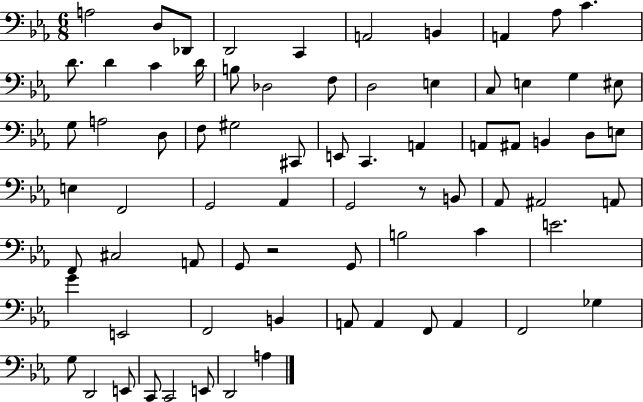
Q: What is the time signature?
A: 6/8